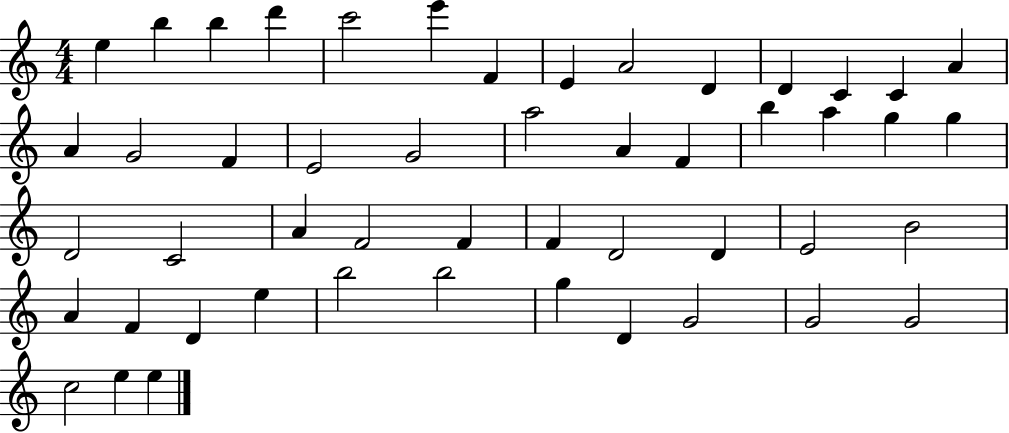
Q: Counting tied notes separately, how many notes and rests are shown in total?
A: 50